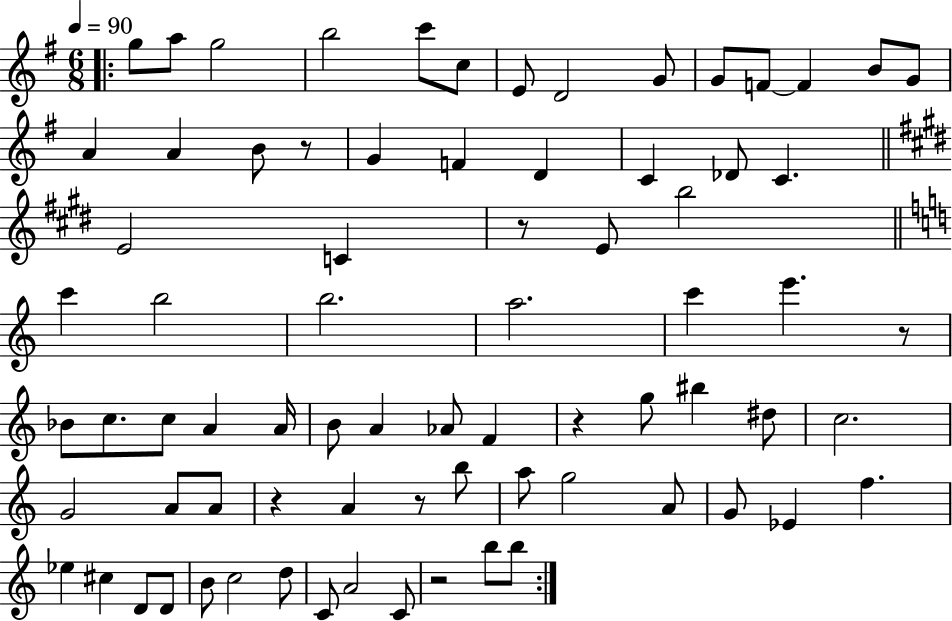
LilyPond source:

{
  \clef treble
  \numericTimeSignature
  \time 6/8
  \key g \major
  \tempo 4 = 90
  \repeat volta 2 { \bar ".|:" g''8 a''8 g''2 | b''2 c'''8 c''8 | e'8 d'2 g'8 | g'8 f'8~ f'4 b'8 g'8 | \break a'4 a'4 b'8 r8 | g'4 f'4 d'4 | c'4 des'8 c'4. | \bar "||" \break \key e \major e'2 c'4 | r8 e'8 b''2 | \bar "||" \break \key c \major c'''4 b''2 | b''2. | a''2. | c'''4 e'''4. r8 | \break bes'8 c''8. c''8 a'4 a'16 | b'8 a'4 aes'8 f'4 | r4 g''8 bis''4 dis''8 | c''2. | \break g'2 a'8 a'8 | r4 a'4 r8 b''8 | a''8 g''2 a'8 | g'8 ees'4 f''4. | \break ees''4 cis''4 d'8 d'8 | b'8 c''2 d''8 | c'8 a'2 c'8 | r2 b''8 b''8 | \break }
}